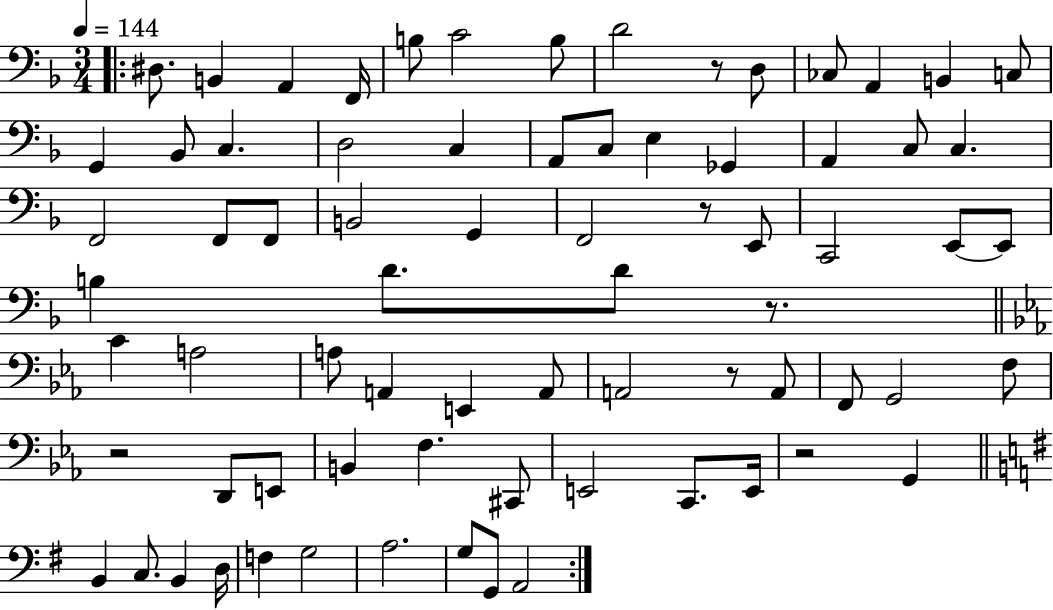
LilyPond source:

{
  \clef bass
  \numericTimeSignature
  \time 3/4
  \key f \major
  \tempo 4 = 144
  \repeat volta 2 { \bar ".|:" dis8. b,4 a,4 f,16 | b8 c'2 b8 | d'2 r8 d8 | ces8 a,4 b,4 c8 | \break g,4 bes,8 c4. | d2 c4 | a,8 c8 e4 ges,4 | a,4 c8 c4. | \break f,2 f,8 f,8 | b,2 g,4 | f,2 r8 e,8 | c,2 e,8~ e,8 | \break b4 d'8. d'8 r8. | \bar "||" \break \key ees \major c'4 a2 | a8 a,4 e,4 a,8 | a,2 r8 a,8 | f,8 g,2 f8 | \break r2 d,8 e,8 | b,4 f4. cis,8 | e,2 c,8. e,16 | r2 g,4 | \break \bar "||" \break \key g \major b,4 c8. b,4 d16 | f4 g2 | a2. | g8 g,8 a,2 | \break }
}